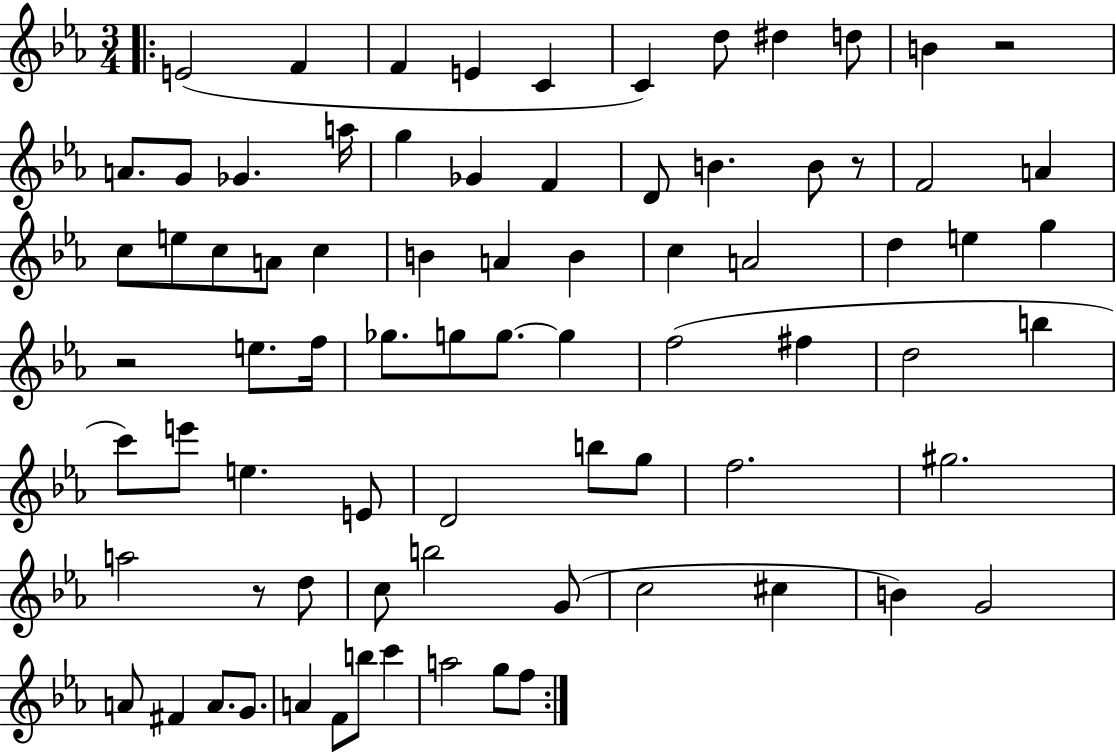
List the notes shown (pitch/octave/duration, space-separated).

E4/h F4/q F4/q E4/q C4/q C4/q D5/e D#5/q D5/e B4/q R/h A4/e. G4/e Gb4/q. A5/s G5/q Gb4/q F4/q D4/e B4/q. B4/e R/e F4/h A4/q C5/e E5/e C5/e A4/e C5/q B4/q A4/q B4/q C5/q A4/h D5/q E5/q G5/q R/h E5/e. F5/s Gb5/e. G5/e G5/e. G5/q F5/h F#5/q D5/h B5/q C6/e E6/e E5/q. E4/e D4/h B5/e G5/e F5/h. G#5/h. A5/h R/e D5/e C5/e B5/h G4/e C5/h C#5/q B4/q G4/h A4/e F#4/q A4/e. G4/e. A4/q F4/e B5/e C6/q A5/h G5/e F5/e